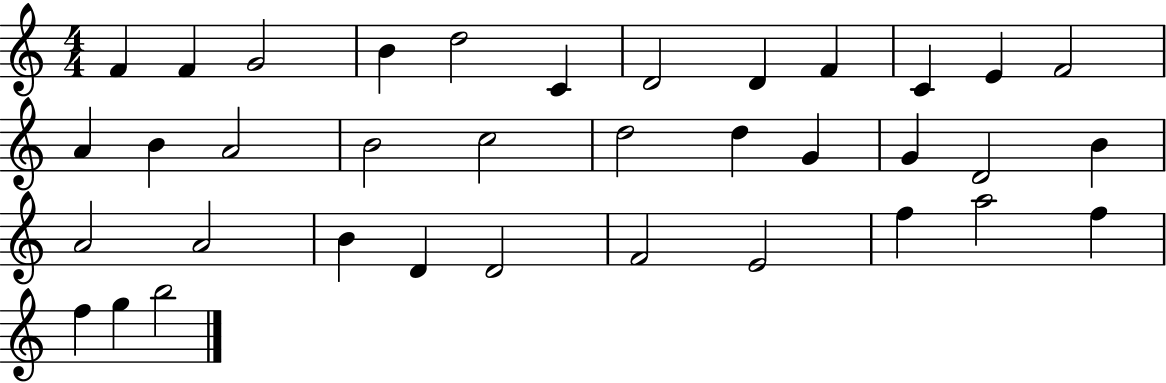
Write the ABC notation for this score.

X:1
T:
M:4/4
L:1/8
K:C
F2 F2 G4 | B2 d4 C2 | D4 D2 F2 | C2 E2 F4 |
A2 B2 A4 | B4 c4 | d4 d2 G2 | G2 D4 B2 |
A4 A4 | B2 D2 D4 | F4 E4 | f2 a4 f2 |
f2 g2 b4 |]